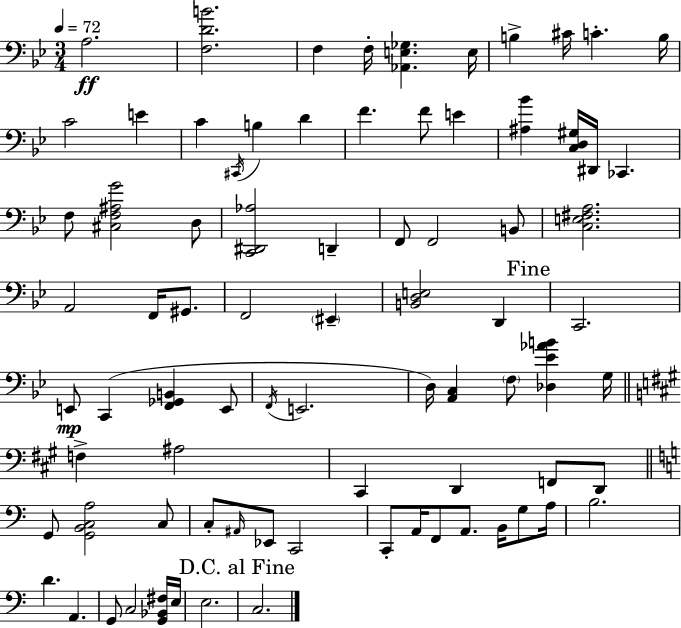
{
  \clef bass
  \numericTimeSignature
  \time 3/4
  \key bes \major
  \tempo 4 = 72
  a2.\ff | <f d' b'>2. | f4 f16-. <aes, e ges>4. e16 | b4-> cis'16 c'4.-. b16 | \break c'2 e'4 | c'4 \acciaccatura { cis,16 } b4 d'4 | f'4. f'8 e'4 | <ais bes'>4 <c d gis>16 dis,16 ces,4. | \break f8 <cis f ais g'>2 d8 | <c, dis, aes>2 d,4-- | f,8 f,2 b,8 | <c e fis a>2. | \break a,2 f,16 gis,8. | f,2 \parenthesize eis,4-- | <b, d e>2 d,4 | \once \override Score.RehearsalMark.break-visibility = #begin-of-line-invisible \once \override Score.RehearsalMark.self-alignment-X = #RIGHT \mark "Fine" c,2. | \break e,8\mp c,4( <f, ges, b,>4 e,8 | \acciaccatura { f,16 } e,2. | d16) <a, c>4 \parenthesize f8 <des ees' aes' b'>4 g16 | \bar "||" \break \key a \major f4-> ais2 | cis,4 d,4 f,8 d,8 | \bar "||" \break \key c \major g,8 <g, b, c a>2 c8 | c8-. \grace { ais,16 } ees,8 c,2 | c,8-. a,16 f,8 a,8. b,16 g8 a16 | b2. | \break d'4. a,4. | g,8 c2 <g, bes, fis>16 e16 | e2. | c2. | \break \once \override Score.RehearsalMark.break-visibility = #begin-of-line-invisible \once \override Score.RehearsalMark.self-alignment-X = #RIGHT \mark "D.C. al Fine" \bar "|."
}